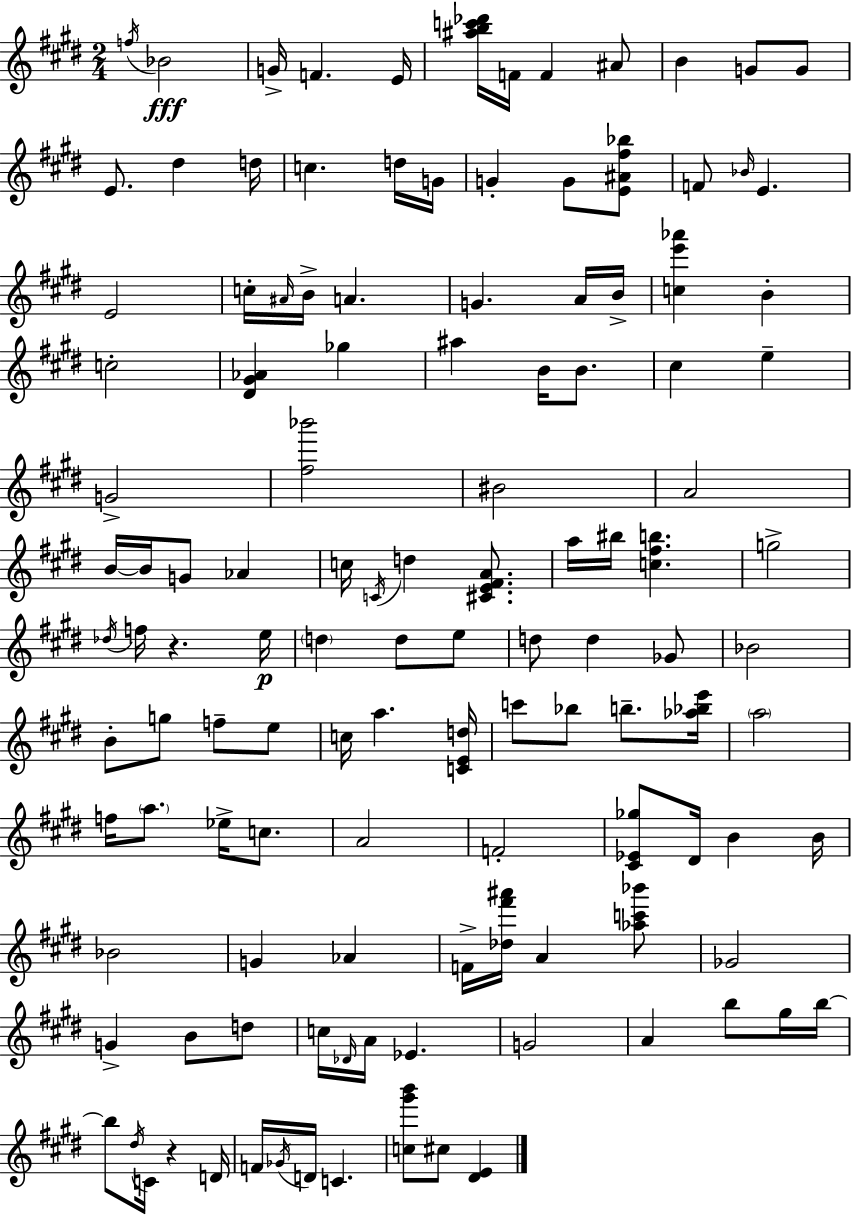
{F5/s} Bb4/h G4/s F4/q. E4/s [A#5,B5,C6,Db6]/s F4/s F4/q A#4/e B4/q G4/e G4/e E4/e. D#5/q D5/s C5/q. D5/s G4/s G4/q G4/e [E4,A#4,F#5,Bb5]/e F4/e {Bb4/s} E4/q. E4/h C5/s {A#4/s} B4/s A4/q. G4/q. A4/s B4/s [C5,E6,Ab6]/q B4/q C5/h [D#4,G#4,Ab4]/q Gb5/q A#5/q B4/s B4/e. C#5/q E5/q G4/h [F#5,Bb6]/h B#4/h A4/h B4/s B4/s G4/e Ab4/q C5/s {C4/s} D5/q [C#4,E4,F#4,A4]/e. A5/s B#5/s [C5,F#5,B5]/q. G5/h {Db5/s} F5/s R/q. E5/s D5/q D5/e E5/e D5/e D5/q Gb4/e Bb4/h B4/e G5/e F5/e E5/e C5/s A5/q. [C4,E4,D5]/s C6/e Bb5/e B5/e. [Ab5,Bb5,E6]/s A5/h F5/s A5/e. Eb5/s C5/e. A4/h F4/h [C#4,Eb4,Gb5]/e D#4/s B4/q B4/s Bb4/h G4/q Ab4/q F4/s [Db5,F#6,A#6]/s A4/q [Ab5,C6,Bb6]/e Gb4/h G4/q B4/e D5/e C5/s {Db4/s} A4/s Eb4/q. G4/h A4/q B5/e G#5/s B5/s B5/e {D#5/s} C4/s R/q D4/s F4/s {Gb4/s} D4/s C4/q. [C5,G#6,B6]/e C#5/e [D#4,E4]/q